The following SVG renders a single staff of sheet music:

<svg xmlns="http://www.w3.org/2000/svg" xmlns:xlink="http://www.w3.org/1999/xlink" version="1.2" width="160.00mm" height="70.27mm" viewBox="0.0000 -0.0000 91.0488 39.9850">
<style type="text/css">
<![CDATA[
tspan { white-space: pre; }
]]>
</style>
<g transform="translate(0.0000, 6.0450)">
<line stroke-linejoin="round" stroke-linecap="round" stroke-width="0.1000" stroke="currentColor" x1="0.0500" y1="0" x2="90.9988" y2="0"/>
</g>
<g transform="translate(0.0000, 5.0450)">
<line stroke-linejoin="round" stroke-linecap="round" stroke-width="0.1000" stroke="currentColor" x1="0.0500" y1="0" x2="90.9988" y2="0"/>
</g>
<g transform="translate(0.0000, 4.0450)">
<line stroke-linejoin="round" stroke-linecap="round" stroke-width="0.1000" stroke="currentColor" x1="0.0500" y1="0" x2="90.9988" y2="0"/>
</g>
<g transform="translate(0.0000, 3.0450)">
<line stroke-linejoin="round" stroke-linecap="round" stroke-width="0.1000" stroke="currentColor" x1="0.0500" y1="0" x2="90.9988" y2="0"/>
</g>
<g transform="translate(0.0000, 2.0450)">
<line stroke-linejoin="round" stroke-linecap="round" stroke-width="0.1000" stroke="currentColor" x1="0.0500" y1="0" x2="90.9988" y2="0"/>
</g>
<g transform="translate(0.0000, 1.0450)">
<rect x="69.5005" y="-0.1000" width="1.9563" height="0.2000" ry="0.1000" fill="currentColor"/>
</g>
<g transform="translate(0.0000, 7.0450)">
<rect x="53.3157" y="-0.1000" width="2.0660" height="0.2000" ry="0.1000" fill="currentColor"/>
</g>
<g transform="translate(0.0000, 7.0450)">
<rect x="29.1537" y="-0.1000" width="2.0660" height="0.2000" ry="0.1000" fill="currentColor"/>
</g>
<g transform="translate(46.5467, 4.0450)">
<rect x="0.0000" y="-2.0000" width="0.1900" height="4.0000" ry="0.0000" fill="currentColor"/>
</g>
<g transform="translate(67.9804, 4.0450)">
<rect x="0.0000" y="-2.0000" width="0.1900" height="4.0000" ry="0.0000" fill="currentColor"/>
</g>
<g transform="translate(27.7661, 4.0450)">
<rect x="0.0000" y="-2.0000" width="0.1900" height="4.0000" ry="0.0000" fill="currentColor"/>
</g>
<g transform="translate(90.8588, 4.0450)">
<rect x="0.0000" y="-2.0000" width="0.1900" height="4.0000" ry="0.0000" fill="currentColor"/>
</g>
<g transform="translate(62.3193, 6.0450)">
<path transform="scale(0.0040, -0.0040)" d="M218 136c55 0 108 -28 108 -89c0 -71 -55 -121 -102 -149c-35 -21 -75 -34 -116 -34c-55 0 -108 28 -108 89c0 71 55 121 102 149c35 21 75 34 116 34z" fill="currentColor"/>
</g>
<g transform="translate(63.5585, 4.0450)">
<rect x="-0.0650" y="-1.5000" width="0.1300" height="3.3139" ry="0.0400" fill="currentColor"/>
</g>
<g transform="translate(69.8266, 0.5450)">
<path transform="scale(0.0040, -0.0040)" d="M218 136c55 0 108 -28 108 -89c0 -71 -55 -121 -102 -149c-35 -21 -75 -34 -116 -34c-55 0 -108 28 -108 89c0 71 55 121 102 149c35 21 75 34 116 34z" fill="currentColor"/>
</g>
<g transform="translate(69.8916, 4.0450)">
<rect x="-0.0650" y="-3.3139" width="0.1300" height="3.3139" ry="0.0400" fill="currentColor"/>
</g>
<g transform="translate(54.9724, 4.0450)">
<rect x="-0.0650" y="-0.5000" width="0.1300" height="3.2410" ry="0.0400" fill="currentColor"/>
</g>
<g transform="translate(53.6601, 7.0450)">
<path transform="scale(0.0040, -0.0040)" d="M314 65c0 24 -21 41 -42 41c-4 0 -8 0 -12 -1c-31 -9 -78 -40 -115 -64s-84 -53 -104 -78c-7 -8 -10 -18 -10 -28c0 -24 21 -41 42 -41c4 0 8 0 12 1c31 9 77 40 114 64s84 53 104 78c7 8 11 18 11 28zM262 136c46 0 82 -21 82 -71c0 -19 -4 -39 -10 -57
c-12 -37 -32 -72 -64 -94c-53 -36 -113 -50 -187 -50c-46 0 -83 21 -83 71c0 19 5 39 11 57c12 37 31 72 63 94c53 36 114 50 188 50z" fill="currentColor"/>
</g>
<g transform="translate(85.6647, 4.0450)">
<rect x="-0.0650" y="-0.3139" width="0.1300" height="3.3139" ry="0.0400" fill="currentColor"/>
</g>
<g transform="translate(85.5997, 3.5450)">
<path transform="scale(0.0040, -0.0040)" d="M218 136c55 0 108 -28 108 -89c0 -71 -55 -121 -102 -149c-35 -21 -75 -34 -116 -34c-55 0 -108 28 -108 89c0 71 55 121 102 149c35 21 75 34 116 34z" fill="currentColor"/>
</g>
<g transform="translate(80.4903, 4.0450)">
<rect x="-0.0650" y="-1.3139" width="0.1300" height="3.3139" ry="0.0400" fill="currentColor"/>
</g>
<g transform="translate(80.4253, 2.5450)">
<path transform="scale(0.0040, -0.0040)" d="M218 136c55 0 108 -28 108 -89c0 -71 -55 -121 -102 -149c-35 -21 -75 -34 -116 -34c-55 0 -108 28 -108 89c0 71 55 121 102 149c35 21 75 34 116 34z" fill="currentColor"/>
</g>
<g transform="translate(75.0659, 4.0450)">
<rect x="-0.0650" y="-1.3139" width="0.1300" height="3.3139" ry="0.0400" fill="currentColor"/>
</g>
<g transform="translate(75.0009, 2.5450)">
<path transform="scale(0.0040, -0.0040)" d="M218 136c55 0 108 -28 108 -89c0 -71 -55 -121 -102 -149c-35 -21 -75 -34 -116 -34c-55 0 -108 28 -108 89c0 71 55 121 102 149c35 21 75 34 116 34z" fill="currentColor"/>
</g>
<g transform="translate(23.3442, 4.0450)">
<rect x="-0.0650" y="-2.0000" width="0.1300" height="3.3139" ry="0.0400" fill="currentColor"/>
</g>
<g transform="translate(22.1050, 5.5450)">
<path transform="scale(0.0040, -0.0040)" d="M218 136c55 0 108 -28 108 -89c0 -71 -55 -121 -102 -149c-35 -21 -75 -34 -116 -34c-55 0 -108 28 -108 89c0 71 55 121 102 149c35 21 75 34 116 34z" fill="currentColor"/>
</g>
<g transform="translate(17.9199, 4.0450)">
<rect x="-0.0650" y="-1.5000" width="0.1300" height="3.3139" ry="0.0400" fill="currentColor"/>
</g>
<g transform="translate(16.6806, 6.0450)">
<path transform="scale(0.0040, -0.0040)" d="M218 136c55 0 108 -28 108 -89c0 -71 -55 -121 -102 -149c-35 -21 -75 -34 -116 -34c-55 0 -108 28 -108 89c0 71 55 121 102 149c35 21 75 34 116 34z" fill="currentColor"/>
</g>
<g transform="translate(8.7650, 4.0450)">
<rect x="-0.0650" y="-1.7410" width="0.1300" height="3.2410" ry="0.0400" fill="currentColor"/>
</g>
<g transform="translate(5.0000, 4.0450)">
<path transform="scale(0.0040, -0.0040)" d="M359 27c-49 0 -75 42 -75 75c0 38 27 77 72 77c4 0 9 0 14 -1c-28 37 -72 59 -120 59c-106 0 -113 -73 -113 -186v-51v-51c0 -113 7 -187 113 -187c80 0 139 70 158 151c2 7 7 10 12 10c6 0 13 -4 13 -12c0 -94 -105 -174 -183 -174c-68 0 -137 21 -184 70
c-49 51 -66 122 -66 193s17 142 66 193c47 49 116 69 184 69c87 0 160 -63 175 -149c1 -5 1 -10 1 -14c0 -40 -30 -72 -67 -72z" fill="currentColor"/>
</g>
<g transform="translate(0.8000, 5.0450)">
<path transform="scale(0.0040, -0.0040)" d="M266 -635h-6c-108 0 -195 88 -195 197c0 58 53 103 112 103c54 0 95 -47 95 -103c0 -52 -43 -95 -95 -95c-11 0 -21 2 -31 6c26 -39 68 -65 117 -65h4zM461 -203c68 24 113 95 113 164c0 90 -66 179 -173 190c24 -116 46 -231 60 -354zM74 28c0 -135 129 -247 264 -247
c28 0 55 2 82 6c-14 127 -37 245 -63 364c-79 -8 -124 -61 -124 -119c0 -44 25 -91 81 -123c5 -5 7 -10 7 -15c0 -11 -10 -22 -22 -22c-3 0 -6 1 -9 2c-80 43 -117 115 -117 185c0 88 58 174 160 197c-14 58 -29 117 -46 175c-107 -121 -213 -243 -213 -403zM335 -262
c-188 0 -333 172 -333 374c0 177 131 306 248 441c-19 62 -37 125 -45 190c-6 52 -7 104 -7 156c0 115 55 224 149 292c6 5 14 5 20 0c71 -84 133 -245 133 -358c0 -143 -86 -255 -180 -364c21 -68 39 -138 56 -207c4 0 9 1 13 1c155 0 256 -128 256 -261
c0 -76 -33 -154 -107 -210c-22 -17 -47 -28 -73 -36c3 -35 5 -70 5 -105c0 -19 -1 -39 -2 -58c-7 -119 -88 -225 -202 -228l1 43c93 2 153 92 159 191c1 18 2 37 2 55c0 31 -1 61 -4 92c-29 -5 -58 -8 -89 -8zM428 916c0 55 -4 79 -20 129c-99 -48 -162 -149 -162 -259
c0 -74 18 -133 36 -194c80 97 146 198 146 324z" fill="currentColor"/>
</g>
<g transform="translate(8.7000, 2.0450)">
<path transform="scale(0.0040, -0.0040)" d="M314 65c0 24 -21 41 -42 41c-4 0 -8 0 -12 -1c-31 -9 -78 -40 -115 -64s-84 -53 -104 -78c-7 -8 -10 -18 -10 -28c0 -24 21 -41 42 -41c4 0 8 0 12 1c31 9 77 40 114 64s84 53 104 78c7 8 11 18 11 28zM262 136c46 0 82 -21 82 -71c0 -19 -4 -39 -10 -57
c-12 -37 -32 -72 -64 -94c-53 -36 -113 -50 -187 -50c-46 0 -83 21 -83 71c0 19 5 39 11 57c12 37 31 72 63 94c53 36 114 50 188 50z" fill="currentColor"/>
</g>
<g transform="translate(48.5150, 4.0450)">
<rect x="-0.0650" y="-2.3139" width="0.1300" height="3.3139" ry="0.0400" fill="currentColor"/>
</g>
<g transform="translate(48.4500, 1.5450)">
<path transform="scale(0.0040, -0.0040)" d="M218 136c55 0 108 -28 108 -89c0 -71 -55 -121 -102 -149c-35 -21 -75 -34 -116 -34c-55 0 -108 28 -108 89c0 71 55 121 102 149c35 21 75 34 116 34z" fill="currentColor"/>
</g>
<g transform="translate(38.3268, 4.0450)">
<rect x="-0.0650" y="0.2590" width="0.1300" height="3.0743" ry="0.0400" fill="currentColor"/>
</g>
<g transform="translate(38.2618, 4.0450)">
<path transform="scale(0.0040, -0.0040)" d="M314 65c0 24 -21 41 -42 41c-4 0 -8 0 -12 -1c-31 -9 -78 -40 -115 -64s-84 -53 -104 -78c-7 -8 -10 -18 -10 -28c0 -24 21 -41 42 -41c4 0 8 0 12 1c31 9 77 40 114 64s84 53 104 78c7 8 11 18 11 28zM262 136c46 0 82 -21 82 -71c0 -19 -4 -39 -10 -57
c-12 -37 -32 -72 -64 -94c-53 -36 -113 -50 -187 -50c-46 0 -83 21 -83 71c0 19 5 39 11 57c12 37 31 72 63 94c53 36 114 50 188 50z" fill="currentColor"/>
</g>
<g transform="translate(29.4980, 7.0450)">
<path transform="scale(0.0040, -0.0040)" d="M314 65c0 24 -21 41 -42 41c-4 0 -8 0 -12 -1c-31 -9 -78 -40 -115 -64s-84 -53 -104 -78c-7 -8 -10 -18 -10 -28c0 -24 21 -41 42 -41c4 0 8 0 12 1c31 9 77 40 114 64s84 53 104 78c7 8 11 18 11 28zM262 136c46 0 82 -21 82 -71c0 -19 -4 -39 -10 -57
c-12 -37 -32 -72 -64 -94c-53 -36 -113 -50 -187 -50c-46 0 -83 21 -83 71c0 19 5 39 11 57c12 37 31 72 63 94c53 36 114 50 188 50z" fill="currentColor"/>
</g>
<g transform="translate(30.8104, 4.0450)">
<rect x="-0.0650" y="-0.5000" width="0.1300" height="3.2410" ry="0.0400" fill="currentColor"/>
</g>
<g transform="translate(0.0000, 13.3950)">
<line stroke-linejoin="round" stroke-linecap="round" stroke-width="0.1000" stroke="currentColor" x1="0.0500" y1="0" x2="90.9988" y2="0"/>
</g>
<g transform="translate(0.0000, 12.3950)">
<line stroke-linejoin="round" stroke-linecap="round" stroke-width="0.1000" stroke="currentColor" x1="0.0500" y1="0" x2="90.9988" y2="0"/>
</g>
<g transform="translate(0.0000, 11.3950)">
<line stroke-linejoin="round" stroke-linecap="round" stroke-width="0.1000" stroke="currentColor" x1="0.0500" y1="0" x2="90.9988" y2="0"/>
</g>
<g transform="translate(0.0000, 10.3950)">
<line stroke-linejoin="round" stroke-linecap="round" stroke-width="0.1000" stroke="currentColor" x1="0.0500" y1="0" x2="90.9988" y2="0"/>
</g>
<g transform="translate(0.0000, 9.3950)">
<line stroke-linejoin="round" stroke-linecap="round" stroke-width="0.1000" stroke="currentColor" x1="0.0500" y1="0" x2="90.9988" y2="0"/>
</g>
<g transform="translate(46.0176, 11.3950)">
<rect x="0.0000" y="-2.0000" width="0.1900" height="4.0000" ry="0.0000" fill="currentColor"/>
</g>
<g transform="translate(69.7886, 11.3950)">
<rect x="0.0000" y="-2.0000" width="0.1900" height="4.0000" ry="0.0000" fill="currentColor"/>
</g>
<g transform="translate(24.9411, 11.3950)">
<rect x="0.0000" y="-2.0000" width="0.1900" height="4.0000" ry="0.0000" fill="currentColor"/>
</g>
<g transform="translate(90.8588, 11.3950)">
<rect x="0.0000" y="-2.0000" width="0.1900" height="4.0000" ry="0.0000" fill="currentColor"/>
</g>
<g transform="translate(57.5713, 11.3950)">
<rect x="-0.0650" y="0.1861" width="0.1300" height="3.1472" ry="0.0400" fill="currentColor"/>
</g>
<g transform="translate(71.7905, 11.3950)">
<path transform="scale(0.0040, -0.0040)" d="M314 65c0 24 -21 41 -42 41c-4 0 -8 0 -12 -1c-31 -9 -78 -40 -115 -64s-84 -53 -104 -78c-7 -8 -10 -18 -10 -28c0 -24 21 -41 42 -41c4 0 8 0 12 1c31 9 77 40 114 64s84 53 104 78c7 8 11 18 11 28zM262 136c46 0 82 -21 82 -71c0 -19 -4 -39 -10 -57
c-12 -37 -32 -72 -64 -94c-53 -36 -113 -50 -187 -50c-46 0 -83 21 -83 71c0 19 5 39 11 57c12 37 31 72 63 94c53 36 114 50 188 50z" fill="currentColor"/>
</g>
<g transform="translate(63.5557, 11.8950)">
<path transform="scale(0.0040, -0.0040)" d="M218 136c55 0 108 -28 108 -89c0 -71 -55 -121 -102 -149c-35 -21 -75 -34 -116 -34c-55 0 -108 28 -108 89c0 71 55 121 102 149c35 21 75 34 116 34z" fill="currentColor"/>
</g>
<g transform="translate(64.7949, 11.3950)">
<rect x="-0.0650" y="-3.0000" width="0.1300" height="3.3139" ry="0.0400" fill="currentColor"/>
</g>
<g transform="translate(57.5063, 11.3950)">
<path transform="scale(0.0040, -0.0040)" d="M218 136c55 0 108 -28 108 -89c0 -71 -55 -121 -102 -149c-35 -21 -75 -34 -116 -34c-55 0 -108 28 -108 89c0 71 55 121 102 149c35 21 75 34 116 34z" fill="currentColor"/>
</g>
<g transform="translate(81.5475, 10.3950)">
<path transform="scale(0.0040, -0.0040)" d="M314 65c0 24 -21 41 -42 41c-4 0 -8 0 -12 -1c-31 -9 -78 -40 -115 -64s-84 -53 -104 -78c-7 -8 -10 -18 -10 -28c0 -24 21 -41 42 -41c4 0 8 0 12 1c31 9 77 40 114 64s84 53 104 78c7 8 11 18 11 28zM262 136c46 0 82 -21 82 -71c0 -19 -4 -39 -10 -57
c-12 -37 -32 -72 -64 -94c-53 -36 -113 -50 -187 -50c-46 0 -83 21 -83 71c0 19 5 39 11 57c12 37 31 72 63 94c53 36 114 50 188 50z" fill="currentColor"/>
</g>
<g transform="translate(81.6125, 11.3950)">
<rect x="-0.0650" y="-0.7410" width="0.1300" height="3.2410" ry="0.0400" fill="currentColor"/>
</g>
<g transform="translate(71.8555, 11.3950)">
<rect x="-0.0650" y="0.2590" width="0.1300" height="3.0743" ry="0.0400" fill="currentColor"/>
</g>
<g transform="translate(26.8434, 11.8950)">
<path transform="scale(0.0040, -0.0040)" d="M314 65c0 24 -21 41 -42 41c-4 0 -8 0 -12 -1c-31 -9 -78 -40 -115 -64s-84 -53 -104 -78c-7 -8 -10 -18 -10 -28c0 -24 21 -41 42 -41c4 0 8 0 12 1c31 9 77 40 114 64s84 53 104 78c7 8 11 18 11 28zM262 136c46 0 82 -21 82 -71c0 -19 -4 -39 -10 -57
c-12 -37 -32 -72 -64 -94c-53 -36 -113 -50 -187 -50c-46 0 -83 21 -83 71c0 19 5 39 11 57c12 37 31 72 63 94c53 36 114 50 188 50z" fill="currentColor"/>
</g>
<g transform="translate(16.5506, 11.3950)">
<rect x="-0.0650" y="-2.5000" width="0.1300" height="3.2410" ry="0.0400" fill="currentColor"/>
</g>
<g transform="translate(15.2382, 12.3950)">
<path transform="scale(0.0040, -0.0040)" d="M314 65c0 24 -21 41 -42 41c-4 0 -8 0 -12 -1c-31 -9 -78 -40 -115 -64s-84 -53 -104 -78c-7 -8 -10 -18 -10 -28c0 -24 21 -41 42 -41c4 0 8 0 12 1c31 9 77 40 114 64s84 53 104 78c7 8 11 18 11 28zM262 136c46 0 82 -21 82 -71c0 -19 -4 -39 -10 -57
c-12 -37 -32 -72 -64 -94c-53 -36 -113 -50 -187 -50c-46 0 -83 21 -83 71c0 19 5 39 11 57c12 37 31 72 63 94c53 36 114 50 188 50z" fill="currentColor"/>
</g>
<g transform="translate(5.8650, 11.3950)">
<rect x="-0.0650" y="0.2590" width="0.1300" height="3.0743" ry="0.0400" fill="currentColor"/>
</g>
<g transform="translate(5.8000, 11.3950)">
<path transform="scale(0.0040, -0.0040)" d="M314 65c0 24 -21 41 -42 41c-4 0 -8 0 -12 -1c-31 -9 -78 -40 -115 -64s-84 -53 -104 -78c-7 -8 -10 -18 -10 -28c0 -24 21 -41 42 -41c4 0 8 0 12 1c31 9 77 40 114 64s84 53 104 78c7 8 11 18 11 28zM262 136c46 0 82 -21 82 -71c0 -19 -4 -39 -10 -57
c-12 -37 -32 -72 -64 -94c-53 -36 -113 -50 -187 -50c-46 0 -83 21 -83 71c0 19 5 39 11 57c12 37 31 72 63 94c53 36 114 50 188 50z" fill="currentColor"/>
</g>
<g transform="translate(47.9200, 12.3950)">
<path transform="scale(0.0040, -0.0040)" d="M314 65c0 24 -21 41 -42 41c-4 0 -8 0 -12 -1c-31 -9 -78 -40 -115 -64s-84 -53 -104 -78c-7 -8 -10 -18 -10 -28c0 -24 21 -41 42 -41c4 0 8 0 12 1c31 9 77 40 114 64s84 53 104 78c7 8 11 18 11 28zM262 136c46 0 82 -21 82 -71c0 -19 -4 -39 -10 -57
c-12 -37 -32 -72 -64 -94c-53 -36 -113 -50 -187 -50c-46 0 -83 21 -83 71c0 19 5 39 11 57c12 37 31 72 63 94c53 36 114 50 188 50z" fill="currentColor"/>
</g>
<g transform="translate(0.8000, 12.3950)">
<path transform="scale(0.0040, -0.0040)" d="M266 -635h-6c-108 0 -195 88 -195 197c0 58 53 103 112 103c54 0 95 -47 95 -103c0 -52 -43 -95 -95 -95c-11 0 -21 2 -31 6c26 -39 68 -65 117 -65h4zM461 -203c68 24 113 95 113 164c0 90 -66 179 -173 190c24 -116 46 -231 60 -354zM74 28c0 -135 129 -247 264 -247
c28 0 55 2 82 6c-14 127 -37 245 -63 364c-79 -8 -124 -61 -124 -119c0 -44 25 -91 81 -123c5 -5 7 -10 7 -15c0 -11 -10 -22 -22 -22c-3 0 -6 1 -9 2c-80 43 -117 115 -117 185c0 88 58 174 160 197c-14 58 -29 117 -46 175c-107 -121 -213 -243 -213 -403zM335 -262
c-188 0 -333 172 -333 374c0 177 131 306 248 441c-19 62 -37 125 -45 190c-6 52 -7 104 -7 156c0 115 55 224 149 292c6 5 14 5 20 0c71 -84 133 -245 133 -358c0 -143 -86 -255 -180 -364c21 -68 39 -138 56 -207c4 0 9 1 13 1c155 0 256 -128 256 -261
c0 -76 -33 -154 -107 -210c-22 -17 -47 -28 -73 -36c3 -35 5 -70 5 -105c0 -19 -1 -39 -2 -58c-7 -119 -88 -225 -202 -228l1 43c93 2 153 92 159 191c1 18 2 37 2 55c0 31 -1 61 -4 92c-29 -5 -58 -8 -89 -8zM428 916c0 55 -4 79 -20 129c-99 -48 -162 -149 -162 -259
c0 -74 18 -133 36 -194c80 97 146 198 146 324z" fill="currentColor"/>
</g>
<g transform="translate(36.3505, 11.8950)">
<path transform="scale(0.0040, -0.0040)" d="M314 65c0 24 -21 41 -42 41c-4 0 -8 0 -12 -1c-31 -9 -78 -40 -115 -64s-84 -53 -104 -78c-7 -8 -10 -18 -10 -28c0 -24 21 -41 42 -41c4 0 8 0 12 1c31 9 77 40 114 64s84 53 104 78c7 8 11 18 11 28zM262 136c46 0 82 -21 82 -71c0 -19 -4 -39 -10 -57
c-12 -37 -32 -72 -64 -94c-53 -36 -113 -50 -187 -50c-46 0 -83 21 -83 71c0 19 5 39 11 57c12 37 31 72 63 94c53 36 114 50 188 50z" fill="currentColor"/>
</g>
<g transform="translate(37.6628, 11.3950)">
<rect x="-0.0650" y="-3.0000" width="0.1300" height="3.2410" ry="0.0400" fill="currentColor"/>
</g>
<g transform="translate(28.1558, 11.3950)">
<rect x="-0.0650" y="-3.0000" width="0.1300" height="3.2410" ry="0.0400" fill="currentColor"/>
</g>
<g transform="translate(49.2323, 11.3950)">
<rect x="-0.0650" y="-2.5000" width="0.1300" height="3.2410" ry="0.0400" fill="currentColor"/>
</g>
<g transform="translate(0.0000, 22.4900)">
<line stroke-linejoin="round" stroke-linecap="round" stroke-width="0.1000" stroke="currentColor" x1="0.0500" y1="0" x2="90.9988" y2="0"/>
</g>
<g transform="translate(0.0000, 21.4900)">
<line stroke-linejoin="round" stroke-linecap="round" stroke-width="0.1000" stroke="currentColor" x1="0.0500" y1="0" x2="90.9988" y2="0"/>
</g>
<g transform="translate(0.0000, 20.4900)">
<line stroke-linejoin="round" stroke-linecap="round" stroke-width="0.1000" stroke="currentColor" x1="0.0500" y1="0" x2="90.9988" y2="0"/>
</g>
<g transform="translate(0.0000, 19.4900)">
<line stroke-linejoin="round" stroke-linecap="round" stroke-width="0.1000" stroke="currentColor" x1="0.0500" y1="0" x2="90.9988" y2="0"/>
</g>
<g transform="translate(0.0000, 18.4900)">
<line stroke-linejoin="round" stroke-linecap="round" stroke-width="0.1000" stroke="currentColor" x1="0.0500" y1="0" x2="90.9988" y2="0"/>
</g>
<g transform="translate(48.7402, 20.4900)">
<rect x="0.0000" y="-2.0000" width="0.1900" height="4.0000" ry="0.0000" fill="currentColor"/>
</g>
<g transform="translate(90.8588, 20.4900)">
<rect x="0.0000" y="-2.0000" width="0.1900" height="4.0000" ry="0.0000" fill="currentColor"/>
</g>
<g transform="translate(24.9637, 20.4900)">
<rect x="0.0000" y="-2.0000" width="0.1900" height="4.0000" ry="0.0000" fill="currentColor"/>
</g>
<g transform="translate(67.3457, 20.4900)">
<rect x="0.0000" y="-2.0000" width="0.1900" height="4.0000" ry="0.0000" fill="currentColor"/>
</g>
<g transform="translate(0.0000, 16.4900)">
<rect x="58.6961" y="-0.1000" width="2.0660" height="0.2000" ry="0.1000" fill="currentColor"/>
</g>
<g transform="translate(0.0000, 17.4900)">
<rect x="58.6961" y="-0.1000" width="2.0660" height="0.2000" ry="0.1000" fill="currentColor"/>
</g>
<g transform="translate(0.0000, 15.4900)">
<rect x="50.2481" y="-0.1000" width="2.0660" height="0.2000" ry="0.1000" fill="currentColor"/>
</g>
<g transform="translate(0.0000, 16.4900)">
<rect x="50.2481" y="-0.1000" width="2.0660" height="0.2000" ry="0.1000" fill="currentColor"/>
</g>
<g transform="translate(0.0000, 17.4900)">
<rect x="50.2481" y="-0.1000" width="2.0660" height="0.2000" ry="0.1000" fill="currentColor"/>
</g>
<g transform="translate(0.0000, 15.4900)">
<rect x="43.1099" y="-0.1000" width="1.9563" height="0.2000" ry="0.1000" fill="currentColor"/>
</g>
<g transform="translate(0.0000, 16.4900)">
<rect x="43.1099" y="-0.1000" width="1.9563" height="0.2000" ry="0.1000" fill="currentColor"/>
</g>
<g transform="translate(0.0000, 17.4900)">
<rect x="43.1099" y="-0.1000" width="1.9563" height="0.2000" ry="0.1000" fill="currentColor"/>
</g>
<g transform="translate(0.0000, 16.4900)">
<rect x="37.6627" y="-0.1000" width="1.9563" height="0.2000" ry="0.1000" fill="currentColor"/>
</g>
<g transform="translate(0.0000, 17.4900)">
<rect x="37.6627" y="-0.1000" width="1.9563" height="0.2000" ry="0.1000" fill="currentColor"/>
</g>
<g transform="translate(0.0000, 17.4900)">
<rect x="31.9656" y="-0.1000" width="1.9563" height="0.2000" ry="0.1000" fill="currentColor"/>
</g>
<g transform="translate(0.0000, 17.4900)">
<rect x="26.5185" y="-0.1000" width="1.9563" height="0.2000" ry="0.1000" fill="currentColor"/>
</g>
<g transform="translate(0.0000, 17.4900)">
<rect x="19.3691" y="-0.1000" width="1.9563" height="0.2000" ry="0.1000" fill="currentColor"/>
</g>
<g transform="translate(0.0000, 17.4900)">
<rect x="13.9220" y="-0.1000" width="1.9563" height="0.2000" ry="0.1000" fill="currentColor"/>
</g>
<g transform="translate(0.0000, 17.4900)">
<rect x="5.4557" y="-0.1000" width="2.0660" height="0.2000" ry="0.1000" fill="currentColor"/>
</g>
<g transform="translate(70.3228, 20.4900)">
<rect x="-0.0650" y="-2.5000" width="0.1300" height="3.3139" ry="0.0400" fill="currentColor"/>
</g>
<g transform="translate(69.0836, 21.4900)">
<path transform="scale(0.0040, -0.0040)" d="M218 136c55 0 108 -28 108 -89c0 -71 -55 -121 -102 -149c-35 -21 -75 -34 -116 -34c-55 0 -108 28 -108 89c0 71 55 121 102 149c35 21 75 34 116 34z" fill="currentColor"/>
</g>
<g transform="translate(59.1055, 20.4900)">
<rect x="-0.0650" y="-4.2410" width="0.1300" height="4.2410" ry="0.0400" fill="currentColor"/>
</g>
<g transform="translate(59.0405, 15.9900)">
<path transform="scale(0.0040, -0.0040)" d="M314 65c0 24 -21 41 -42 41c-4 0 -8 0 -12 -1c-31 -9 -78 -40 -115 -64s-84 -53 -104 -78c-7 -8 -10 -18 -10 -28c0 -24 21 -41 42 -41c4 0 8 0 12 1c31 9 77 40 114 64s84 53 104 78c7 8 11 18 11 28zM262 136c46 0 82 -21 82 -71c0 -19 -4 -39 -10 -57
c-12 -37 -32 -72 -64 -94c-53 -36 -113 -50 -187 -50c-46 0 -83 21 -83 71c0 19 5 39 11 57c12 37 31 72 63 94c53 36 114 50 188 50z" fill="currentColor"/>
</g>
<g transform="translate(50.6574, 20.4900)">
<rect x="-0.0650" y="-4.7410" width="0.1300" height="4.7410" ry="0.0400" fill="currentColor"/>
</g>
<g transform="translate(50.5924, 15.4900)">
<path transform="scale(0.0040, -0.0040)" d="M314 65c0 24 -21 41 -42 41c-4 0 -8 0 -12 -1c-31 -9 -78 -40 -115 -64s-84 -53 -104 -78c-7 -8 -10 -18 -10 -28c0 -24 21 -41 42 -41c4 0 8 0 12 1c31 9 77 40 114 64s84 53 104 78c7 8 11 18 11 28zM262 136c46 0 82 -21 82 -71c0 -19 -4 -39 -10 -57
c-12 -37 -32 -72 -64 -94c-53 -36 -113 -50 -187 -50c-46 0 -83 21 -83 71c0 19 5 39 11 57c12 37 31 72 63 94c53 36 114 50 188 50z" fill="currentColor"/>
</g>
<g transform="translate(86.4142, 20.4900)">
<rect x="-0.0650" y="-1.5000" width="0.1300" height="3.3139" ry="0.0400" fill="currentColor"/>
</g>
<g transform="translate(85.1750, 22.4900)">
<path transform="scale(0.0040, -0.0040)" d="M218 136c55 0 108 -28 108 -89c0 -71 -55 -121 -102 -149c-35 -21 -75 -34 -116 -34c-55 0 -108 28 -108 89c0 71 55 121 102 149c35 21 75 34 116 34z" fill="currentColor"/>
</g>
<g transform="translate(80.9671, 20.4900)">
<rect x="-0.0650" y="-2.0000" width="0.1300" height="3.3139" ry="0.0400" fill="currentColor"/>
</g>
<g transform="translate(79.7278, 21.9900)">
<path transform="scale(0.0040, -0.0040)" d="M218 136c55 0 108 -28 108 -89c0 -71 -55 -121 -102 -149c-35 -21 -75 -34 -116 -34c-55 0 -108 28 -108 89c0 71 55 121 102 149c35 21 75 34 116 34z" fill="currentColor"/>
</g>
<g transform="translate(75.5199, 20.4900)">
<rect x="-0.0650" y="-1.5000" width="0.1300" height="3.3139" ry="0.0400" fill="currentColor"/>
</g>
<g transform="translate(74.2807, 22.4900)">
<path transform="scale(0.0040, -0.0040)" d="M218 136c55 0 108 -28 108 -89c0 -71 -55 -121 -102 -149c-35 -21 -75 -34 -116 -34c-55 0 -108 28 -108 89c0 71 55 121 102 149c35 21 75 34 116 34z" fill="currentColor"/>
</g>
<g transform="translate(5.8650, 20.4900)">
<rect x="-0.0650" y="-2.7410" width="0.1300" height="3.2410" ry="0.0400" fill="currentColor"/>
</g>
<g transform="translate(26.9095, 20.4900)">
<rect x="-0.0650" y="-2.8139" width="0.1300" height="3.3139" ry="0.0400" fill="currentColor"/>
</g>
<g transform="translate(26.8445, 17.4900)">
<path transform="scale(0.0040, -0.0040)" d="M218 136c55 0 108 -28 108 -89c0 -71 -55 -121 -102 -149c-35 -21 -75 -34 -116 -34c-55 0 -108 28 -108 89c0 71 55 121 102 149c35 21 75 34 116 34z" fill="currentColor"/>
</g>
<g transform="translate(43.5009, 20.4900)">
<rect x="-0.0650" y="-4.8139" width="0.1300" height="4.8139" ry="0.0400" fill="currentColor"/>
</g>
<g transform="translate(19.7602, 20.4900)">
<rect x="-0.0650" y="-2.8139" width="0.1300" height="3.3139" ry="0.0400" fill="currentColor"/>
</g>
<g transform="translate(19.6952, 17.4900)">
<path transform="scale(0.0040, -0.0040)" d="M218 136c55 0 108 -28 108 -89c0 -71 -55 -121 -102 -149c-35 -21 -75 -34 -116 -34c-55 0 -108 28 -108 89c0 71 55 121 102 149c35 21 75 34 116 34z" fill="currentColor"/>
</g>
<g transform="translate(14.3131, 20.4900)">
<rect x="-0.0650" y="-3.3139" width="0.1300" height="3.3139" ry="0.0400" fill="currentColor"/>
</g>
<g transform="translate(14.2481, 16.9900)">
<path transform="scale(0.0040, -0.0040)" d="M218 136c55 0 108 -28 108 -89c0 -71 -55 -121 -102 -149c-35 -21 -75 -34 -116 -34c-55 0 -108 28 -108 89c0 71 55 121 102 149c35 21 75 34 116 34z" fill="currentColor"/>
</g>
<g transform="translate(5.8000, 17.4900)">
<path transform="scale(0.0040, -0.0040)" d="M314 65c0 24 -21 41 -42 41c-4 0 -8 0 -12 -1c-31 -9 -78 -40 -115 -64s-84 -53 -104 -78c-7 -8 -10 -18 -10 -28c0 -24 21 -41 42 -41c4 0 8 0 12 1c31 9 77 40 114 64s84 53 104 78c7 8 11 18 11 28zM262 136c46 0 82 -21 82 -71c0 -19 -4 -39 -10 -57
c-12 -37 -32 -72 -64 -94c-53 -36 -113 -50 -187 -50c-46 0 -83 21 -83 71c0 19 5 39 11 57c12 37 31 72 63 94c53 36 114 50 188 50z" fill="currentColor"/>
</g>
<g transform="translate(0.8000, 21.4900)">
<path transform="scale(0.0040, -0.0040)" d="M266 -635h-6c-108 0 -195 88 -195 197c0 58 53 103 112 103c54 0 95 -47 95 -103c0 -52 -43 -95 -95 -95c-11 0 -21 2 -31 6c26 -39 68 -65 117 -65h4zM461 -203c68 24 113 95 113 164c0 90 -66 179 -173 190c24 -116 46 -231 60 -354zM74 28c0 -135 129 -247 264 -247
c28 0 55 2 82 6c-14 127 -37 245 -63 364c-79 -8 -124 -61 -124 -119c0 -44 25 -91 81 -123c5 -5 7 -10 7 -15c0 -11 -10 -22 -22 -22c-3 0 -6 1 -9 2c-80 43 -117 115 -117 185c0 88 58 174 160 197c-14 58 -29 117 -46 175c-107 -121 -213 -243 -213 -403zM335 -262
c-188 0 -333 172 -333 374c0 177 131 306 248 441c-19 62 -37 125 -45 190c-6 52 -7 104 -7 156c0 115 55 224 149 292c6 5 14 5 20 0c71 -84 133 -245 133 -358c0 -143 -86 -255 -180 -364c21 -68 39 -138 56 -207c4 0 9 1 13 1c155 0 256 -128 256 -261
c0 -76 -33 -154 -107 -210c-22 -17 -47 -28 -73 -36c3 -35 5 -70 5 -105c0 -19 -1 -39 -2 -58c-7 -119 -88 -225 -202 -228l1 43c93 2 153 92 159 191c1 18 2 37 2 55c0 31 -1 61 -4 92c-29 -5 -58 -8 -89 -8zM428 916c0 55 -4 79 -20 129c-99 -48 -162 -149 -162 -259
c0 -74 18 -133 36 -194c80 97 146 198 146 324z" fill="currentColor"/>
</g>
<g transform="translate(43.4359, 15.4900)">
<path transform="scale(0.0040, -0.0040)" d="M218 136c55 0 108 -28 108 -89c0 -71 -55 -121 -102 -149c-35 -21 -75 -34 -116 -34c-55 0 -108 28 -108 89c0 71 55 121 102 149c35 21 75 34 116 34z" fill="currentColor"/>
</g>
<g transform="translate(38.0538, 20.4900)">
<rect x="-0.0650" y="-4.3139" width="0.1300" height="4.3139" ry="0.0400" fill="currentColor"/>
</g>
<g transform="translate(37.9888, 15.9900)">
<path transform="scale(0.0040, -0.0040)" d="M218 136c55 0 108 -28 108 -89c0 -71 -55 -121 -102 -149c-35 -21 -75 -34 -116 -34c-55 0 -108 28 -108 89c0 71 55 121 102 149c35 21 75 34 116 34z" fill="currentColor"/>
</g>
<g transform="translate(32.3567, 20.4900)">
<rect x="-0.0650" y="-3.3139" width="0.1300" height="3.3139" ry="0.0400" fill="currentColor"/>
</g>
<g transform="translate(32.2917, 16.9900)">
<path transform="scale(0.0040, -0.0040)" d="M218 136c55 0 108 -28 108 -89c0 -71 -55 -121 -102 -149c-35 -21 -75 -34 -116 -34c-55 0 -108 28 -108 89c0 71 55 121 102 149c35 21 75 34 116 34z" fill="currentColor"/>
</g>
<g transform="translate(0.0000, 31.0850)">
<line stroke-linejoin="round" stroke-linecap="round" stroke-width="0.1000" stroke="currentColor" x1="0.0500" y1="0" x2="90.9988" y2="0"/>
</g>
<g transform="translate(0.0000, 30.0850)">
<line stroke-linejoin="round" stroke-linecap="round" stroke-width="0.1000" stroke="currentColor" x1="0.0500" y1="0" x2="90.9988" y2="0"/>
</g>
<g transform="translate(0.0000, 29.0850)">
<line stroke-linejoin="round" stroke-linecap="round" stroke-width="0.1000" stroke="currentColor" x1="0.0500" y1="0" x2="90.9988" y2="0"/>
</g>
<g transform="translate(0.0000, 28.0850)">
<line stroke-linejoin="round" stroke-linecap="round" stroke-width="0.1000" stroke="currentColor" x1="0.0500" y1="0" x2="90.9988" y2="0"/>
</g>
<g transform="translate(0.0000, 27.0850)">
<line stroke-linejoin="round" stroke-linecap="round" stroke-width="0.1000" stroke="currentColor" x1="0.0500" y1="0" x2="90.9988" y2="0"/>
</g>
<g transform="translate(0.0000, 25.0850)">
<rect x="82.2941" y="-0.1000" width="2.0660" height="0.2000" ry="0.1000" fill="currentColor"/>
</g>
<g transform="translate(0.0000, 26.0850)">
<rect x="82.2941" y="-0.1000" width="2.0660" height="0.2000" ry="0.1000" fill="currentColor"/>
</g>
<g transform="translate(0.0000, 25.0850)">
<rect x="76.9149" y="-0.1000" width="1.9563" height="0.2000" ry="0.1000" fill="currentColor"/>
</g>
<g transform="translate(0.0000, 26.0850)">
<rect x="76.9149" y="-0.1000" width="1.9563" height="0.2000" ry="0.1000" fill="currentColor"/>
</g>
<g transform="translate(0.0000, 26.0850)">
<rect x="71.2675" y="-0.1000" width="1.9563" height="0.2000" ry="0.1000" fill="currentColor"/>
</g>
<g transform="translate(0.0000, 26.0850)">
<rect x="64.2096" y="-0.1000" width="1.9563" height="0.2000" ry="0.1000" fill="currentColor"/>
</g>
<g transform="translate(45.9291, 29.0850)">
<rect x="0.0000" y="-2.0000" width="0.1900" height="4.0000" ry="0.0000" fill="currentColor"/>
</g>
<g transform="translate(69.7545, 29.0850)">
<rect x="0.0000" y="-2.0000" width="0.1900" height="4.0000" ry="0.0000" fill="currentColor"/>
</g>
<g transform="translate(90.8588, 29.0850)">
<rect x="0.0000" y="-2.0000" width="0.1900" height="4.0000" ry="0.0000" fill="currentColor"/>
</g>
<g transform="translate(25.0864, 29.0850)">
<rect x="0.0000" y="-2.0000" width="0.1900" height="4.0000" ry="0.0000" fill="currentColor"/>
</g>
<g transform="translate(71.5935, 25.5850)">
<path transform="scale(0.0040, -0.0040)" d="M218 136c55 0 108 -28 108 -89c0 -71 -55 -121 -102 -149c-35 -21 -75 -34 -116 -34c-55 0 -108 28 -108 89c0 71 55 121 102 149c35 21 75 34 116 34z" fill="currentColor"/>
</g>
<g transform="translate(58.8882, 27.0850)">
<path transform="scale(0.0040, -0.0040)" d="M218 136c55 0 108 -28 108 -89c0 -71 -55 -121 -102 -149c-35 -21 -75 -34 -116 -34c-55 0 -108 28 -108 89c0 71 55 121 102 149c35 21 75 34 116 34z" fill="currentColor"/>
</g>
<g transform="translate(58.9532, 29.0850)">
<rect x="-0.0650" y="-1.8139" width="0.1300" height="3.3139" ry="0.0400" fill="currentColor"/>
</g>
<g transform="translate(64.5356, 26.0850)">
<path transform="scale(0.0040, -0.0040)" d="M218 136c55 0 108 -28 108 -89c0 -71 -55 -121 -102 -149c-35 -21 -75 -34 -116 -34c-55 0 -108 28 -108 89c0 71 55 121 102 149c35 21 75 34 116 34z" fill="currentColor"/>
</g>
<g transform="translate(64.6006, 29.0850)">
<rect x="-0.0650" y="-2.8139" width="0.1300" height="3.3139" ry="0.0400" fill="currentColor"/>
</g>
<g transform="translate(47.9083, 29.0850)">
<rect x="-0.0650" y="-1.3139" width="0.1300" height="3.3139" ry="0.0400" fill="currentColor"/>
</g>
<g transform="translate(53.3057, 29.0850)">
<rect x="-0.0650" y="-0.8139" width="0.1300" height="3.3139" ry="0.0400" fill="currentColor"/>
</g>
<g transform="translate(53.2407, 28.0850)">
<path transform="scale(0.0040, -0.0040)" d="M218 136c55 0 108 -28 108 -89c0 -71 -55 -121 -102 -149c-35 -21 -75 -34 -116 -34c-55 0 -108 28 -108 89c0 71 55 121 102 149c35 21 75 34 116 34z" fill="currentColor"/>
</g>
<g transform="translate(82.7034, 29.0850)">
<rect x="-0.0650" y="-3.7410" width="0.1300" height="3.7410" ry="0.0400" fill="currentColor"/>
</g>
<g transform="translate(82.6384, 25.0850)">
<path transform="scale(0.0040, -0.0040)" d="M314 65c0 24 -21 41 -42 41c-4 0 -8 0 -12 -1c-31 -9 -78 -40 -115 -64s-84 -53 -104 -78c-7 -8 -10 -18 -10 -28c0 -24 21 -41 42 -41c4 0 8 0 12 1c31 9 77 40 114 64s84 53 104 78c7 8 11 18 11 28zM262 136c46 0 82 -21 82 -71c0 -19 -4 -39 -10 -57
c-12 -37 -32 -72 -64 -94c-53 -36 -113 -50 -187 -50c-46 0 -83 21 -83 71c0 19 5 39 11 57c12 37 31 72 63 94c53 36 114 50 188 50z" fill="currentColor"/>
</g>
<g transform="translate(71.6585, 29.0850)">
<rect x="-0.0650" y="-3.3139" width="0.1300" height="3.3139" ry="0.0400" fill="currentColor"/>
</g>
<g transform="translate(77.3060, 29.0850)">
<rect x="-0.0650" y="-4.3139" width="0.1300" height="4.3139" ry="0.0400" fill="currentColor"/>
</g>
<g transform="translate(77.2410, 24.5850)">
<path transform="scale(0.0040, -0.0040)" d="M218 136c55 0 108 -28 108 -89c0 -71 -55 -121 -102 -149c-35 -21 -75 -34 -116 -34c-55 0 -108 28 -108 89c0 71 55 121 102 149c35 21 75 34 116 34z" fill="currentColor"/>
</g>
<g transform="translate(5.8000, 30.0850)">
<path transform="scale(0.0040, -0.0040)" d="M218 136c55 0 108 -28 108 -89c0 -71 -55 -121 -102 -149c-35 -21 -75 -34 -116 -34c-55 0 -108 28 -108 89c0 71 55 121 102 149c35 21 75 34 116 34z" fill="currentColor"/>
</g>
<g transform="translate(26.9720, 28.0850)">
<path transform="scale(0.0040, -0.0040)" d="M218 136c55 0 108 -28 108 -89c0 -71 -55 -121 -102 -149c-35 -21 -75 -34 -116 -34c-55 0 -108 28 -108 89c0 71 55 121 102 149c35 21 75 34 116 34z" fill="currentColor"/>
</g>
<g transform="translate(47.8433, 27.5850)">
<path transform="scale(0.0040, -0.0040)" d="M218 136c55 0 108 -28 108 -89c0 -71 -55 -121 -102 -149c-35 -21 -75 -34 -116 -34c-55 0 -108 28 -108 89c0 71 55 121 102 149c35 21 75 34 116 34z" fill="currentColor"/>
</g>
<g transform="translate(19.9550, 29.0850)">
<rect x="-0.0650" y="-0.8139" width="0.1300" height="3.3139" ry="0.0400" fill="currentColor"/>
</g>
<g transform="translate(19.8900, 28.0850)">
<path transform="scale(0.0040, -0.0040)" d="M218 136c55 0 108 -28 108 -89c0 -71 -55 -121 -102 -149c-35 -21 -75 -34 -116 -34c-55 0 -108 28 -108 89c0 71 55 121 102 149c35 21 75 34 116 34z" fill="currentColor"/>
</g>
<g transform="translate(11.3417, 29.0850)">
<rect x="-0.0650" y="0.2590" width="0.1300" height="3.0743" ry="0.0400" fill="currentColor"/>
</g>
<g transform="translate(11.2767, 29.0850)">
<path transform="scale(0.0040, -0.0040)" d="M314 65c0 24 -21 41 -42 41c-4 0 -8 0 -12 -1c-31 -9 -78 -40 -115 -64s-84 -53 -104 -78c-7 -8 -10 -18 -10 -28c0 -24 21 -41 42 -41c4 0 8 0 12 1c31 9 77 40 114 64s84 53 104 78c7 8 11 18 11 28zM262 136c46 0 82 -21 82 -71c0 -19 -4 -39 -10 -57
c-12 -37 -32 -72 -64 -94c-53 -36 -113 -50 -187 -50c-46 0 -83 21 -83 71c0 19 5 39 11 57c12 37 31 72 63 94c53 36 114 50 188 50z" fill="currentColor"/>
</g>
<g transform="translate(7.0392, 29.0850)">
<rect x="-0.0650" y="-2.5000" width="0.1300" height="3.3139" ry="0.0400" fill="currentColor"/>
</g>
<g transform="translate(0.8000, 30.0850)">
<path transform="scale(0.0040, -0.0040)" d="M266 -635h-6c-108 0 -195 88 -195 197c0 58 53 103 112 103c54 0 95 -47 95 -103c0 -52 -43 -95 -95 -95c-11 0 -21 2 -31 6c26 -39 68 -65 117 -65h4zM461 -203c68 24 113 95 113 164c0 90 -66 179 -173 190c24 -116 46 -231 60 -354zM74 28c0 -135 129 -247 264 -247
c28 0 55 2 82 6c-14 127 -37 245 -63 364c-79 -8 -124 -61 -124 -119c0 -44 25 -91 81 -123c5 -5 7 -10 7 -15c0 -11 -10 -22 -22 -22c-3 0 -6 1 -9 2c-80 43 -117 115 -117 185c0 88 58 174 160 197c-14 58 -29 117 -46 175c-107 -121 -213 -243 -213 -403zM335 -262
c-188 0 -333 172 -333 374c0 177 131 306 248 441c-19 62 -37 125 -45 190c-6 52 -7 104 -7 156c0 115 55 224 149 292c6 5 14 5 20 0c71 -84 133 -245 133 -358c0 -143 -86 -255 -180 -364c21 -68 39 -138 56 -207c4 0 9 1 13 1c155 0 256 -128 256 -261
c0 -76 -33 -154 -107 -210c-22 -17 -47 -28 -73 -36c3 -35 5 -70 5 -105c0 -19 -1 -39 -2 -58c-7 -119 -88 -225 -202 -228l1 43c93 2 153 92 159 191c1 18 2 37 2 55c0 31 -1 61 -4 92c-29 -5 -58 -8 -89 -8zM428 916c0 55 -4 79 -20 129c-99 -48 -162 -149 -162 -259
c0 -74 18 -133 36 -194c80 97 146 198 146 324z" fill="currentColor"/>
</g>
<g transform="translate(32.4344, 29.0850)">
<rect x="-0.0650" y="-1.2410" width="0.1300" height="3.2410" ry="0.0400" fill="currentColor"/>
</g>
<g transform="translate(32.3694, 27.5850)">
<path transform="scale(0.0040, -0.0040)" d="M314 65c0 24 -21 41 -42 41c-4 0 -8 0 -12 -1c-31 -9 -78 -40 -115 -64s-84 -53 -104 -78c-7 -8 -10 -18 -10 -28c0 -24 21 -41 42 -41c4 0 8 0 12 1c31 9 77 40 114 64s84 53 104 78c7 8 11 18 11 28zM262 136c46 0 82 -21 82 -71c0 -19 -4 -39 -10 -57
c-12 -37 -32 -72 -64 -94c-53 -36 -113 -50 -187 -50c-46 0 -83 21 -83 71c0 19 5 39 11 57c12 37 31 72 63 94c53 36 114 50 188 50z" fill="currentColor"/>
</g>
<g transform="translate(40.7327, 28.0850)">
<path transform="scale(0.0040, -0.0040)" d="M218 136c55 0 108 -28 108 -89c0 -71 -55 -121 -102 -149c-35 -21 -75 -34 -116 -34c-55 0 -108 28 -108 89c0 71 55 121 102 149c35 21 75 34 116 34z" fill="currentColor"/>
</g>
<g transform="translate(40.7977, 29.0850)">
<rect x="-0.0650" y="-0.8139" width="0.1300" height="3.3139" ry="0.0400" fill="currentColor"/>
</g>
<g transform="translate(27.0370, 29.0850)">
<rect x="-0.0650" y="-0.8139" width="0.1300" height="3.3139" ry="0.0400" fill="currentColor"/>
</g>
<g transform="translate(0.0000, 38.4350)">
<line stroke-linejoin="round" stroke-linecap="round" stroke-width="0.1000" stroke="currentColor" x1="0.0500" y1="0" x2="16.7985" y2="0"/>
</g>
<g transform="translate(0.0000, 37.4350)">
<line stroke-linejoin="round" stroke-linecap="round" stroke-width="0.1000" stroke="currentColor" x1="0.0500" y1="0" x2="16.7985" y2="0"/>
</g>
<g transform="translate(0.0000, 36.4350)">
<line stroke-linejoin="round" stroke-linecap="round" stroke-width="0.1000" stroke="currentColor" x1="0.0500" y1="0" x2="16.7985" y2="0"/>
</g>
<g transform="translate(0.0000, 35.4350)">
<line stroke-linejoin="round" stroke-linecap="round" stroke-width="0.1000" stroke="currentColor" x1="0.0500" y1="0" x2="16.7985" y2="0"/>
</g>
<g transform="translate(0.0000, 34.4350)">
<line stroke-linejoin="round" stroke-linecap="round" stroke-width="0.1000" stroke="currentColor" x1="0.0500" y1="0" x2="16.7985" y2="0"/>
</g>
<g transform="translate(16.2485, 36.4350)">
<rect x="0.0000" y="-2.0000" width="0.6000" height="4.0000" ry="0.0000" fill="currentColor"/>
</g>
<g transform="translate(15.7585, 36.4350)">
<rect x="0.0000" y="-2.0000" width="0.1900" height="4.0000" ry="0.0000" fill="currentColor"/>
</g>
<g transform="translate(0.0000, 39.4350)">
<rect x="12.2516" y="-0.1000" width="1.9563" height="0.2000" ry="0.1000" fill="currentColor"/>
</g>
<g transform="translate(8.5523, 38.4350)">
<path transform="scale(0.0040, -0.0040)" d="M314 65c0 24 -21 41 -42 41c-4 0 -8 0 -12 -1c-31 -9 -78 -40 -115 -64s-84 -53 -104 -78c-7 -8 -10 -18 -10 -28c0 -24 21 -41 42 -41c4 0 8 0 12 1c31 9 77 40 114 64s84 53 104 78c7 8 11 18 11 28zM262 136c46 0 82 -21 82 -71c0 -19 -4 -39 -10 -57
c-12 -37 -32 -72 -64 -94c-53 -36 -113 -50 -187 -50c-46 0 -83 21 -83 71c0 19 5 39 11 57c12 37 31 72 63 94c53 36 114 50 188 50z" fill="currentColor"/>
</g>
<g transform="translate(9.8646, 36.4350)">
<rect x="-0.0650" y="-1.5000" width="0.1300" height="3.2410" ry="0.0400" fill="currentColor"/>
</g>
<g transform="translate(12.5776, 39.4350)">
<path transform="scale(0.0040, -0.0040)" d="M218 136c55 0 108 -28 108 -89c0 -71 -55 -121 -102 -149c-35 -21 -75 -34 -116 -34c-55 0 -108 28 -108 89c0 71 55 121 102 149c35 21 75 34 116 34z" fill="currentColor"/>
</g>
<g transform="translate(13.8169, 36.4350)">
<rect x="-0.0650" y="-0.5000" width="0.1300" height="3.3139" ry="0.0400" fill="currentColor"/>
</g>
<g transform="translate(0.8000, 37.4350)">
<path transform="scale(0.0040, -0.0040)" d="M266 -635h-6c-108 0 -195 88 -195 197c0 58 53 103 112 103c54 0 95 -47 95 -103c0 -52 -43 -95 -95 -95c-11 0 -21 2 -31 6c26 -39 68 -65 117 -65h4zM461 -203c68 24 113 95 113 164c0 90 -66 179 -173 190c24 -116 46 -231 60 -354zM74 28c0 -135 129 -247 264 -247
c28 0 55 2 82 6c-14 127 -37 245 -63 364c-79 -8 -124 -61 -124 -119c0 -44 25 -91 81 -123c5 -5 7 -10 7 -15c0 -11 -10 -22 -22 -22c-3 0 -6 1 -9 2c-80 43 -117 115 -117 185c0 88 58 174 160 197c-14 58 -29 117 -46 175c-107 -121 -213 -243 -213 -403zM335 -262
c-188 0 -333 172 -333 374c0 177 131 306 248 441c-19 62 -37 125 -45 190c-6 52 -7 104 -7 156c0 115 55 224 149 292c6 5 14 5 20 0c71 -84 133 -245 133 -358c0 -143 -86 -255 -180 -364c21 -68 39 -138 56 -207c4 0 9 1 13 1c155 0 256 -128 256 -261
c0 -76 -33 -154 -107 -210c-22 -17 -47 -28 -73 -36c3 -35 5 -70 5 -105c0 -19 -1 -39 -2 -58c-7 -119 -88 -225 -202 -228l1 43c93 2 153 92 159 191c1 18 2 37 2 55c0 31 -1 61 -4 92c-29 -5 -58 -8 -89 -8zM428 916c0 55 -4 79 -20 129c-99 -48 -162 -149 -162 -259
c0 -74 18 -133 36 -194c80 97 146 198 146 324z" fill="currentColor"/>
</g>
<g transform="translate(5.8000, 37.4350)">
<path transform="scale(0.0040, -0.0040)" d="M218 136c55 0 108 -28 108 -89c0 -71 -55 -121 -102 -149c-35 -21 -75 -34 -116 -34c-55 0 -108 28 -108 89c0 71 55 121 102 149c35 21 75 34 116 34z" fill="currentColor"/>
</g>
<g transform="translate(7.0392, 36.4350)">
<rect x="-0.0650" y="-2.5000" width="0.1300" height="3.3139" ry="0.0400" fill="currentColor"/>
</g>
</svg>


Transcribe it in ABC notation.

X:1
T:
M:C
L:1/8
K:C
f4 E2 F2 | C4 B4 | g2 C4 E2 | b2 e2 e2 c2 |
B4 G4 | A4 A4 | G4 B2 A2 | B4 d4 |
a4 b2 a2 | a2 b2 d'2 e'2 | e'4 d'4 | G2 E2 F2 E2 |
G2 B4 d2 | d2 e4 d2 | e2 d2 f2 a2 | b2 d'2 c'4 |
G2 E4 C2 |]